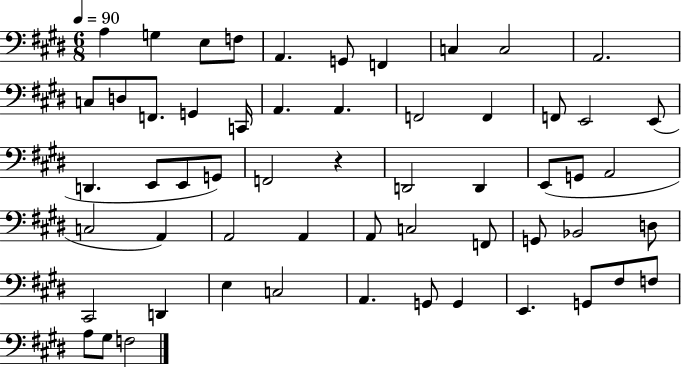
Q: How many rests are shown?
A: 1